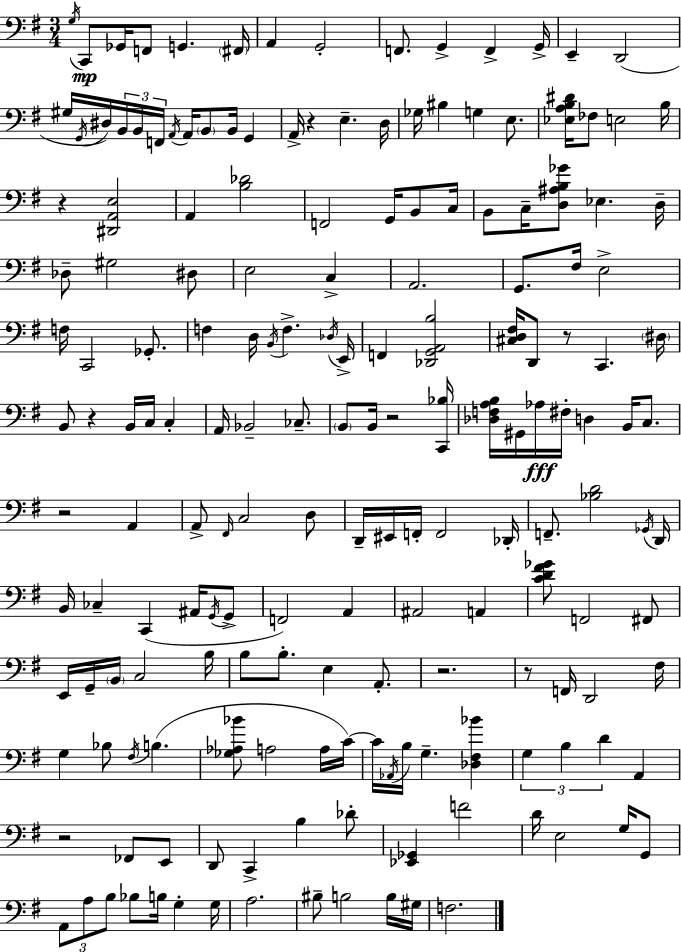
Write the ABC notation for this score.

X:1
T:
M:3/4
L:1/8
K:Em clef=bass
{/G,/2} !mp!C,, _G,,/2 =F,, =G,,3 ^F,,/2 | A,,2 .G,,4 | =F,,3/2 !accent!G,,2 !accent!=F,,2 !accent!G,,/2 | !tenuto!E,,2 (D,,4 |
^G,/2 {/=G,,/2} ^D,/2) (3B,,/2 B,,/2 =F,,/2 {/A,,/2} A,,/2 B,, B,,/2 =G,,2 | !accent!A,,/2 z2 !tenuto!E,3 D,/2 | _G,/2 ^B,2 =G,2 E,3/2 | [_E,A,B,^D]/2 _F, =E,4 B,/2 |
z2 [^D,,A,,E,]4 | A,,2 [B,_D]4 | =F,,4 G,,/2 B,, C,/2 | B,, !tenuto!C,/2 [D,^A,B,_G] _E,3 !tenuto!D,/2 |
!tenuto!_D, ^G,4 ^D, | E,4 !accent!C,2 | A,,6 | G,,3/2 F,/2 !accent!E,4 |
=F,/2 C,,4 ._G,,3/2 | =F,2 D,/2 {/B,,/2} !accent!=F,3 {/_D,/2} !accent!E,,/2 | =F,,2 [_D,,G,,A,,B,]4 | [^C,D,F,]/2 D,, z =C,,3 ^D,/2 |
B,, z2 B,,/2 C,/2 .C,2 | A,,/2 !tenuto!_B,,4 !tenuto!_C,3/2 | B,, B,,/2 z4 [C,,_B,]/2 | [_D,=F,A,B,]/2 ^G,,/2 !fff!_A,/2 .^F,/2 =D,2 B,,/2 C,3/2 |
z4 A,,2 | !accent!A,, {F,,/2} C,4 D, | !tenuto!D,,/2 ^E,,/2 .=F,,/2 =F,,4 ._D,,/2 | !tenuto!=F,,3/2 [_B,D]4 {/_G,,/2} D,,/2 |
B,,/2 !tenuto!_C,2 (=C,,2 ^A,,/2 {/G,,/2} !accent!G,, | =F,,4) A,,2 | ^A,,4 =A,,2 | [CDF_G] =F,,4 ^F,, |
E,,/2 !tenuto!G,,/2 B,,/2 C,4 B,/2 | B, .B,3/2 E,2 .A,,3/2 | z6 | z =F,,/2 D,,4 ^F,/2 |
G,2 _B, {/F,/2} (=B,3 | [_G,_A,_B] =A,4 =A,/2 C/2-) | C/2 {/_A,,/2} B,/2 !tenuto!G,3 [_D,F,_B]2 | (3G,2 B,2 D2 A,,2 |
z4 _F,, E,, | D,, !accent!C,,2 B,2 ._D | [_E,,_G,,]2 =F4 | D/2 E,4 G,/2 G,, |
(3A,, A, B, _B, =B,/2 .G,2 G,/2 | A,6 | !tenuto!^B, =B,4 =B,/2 ^G,/2 | =F,6 |]